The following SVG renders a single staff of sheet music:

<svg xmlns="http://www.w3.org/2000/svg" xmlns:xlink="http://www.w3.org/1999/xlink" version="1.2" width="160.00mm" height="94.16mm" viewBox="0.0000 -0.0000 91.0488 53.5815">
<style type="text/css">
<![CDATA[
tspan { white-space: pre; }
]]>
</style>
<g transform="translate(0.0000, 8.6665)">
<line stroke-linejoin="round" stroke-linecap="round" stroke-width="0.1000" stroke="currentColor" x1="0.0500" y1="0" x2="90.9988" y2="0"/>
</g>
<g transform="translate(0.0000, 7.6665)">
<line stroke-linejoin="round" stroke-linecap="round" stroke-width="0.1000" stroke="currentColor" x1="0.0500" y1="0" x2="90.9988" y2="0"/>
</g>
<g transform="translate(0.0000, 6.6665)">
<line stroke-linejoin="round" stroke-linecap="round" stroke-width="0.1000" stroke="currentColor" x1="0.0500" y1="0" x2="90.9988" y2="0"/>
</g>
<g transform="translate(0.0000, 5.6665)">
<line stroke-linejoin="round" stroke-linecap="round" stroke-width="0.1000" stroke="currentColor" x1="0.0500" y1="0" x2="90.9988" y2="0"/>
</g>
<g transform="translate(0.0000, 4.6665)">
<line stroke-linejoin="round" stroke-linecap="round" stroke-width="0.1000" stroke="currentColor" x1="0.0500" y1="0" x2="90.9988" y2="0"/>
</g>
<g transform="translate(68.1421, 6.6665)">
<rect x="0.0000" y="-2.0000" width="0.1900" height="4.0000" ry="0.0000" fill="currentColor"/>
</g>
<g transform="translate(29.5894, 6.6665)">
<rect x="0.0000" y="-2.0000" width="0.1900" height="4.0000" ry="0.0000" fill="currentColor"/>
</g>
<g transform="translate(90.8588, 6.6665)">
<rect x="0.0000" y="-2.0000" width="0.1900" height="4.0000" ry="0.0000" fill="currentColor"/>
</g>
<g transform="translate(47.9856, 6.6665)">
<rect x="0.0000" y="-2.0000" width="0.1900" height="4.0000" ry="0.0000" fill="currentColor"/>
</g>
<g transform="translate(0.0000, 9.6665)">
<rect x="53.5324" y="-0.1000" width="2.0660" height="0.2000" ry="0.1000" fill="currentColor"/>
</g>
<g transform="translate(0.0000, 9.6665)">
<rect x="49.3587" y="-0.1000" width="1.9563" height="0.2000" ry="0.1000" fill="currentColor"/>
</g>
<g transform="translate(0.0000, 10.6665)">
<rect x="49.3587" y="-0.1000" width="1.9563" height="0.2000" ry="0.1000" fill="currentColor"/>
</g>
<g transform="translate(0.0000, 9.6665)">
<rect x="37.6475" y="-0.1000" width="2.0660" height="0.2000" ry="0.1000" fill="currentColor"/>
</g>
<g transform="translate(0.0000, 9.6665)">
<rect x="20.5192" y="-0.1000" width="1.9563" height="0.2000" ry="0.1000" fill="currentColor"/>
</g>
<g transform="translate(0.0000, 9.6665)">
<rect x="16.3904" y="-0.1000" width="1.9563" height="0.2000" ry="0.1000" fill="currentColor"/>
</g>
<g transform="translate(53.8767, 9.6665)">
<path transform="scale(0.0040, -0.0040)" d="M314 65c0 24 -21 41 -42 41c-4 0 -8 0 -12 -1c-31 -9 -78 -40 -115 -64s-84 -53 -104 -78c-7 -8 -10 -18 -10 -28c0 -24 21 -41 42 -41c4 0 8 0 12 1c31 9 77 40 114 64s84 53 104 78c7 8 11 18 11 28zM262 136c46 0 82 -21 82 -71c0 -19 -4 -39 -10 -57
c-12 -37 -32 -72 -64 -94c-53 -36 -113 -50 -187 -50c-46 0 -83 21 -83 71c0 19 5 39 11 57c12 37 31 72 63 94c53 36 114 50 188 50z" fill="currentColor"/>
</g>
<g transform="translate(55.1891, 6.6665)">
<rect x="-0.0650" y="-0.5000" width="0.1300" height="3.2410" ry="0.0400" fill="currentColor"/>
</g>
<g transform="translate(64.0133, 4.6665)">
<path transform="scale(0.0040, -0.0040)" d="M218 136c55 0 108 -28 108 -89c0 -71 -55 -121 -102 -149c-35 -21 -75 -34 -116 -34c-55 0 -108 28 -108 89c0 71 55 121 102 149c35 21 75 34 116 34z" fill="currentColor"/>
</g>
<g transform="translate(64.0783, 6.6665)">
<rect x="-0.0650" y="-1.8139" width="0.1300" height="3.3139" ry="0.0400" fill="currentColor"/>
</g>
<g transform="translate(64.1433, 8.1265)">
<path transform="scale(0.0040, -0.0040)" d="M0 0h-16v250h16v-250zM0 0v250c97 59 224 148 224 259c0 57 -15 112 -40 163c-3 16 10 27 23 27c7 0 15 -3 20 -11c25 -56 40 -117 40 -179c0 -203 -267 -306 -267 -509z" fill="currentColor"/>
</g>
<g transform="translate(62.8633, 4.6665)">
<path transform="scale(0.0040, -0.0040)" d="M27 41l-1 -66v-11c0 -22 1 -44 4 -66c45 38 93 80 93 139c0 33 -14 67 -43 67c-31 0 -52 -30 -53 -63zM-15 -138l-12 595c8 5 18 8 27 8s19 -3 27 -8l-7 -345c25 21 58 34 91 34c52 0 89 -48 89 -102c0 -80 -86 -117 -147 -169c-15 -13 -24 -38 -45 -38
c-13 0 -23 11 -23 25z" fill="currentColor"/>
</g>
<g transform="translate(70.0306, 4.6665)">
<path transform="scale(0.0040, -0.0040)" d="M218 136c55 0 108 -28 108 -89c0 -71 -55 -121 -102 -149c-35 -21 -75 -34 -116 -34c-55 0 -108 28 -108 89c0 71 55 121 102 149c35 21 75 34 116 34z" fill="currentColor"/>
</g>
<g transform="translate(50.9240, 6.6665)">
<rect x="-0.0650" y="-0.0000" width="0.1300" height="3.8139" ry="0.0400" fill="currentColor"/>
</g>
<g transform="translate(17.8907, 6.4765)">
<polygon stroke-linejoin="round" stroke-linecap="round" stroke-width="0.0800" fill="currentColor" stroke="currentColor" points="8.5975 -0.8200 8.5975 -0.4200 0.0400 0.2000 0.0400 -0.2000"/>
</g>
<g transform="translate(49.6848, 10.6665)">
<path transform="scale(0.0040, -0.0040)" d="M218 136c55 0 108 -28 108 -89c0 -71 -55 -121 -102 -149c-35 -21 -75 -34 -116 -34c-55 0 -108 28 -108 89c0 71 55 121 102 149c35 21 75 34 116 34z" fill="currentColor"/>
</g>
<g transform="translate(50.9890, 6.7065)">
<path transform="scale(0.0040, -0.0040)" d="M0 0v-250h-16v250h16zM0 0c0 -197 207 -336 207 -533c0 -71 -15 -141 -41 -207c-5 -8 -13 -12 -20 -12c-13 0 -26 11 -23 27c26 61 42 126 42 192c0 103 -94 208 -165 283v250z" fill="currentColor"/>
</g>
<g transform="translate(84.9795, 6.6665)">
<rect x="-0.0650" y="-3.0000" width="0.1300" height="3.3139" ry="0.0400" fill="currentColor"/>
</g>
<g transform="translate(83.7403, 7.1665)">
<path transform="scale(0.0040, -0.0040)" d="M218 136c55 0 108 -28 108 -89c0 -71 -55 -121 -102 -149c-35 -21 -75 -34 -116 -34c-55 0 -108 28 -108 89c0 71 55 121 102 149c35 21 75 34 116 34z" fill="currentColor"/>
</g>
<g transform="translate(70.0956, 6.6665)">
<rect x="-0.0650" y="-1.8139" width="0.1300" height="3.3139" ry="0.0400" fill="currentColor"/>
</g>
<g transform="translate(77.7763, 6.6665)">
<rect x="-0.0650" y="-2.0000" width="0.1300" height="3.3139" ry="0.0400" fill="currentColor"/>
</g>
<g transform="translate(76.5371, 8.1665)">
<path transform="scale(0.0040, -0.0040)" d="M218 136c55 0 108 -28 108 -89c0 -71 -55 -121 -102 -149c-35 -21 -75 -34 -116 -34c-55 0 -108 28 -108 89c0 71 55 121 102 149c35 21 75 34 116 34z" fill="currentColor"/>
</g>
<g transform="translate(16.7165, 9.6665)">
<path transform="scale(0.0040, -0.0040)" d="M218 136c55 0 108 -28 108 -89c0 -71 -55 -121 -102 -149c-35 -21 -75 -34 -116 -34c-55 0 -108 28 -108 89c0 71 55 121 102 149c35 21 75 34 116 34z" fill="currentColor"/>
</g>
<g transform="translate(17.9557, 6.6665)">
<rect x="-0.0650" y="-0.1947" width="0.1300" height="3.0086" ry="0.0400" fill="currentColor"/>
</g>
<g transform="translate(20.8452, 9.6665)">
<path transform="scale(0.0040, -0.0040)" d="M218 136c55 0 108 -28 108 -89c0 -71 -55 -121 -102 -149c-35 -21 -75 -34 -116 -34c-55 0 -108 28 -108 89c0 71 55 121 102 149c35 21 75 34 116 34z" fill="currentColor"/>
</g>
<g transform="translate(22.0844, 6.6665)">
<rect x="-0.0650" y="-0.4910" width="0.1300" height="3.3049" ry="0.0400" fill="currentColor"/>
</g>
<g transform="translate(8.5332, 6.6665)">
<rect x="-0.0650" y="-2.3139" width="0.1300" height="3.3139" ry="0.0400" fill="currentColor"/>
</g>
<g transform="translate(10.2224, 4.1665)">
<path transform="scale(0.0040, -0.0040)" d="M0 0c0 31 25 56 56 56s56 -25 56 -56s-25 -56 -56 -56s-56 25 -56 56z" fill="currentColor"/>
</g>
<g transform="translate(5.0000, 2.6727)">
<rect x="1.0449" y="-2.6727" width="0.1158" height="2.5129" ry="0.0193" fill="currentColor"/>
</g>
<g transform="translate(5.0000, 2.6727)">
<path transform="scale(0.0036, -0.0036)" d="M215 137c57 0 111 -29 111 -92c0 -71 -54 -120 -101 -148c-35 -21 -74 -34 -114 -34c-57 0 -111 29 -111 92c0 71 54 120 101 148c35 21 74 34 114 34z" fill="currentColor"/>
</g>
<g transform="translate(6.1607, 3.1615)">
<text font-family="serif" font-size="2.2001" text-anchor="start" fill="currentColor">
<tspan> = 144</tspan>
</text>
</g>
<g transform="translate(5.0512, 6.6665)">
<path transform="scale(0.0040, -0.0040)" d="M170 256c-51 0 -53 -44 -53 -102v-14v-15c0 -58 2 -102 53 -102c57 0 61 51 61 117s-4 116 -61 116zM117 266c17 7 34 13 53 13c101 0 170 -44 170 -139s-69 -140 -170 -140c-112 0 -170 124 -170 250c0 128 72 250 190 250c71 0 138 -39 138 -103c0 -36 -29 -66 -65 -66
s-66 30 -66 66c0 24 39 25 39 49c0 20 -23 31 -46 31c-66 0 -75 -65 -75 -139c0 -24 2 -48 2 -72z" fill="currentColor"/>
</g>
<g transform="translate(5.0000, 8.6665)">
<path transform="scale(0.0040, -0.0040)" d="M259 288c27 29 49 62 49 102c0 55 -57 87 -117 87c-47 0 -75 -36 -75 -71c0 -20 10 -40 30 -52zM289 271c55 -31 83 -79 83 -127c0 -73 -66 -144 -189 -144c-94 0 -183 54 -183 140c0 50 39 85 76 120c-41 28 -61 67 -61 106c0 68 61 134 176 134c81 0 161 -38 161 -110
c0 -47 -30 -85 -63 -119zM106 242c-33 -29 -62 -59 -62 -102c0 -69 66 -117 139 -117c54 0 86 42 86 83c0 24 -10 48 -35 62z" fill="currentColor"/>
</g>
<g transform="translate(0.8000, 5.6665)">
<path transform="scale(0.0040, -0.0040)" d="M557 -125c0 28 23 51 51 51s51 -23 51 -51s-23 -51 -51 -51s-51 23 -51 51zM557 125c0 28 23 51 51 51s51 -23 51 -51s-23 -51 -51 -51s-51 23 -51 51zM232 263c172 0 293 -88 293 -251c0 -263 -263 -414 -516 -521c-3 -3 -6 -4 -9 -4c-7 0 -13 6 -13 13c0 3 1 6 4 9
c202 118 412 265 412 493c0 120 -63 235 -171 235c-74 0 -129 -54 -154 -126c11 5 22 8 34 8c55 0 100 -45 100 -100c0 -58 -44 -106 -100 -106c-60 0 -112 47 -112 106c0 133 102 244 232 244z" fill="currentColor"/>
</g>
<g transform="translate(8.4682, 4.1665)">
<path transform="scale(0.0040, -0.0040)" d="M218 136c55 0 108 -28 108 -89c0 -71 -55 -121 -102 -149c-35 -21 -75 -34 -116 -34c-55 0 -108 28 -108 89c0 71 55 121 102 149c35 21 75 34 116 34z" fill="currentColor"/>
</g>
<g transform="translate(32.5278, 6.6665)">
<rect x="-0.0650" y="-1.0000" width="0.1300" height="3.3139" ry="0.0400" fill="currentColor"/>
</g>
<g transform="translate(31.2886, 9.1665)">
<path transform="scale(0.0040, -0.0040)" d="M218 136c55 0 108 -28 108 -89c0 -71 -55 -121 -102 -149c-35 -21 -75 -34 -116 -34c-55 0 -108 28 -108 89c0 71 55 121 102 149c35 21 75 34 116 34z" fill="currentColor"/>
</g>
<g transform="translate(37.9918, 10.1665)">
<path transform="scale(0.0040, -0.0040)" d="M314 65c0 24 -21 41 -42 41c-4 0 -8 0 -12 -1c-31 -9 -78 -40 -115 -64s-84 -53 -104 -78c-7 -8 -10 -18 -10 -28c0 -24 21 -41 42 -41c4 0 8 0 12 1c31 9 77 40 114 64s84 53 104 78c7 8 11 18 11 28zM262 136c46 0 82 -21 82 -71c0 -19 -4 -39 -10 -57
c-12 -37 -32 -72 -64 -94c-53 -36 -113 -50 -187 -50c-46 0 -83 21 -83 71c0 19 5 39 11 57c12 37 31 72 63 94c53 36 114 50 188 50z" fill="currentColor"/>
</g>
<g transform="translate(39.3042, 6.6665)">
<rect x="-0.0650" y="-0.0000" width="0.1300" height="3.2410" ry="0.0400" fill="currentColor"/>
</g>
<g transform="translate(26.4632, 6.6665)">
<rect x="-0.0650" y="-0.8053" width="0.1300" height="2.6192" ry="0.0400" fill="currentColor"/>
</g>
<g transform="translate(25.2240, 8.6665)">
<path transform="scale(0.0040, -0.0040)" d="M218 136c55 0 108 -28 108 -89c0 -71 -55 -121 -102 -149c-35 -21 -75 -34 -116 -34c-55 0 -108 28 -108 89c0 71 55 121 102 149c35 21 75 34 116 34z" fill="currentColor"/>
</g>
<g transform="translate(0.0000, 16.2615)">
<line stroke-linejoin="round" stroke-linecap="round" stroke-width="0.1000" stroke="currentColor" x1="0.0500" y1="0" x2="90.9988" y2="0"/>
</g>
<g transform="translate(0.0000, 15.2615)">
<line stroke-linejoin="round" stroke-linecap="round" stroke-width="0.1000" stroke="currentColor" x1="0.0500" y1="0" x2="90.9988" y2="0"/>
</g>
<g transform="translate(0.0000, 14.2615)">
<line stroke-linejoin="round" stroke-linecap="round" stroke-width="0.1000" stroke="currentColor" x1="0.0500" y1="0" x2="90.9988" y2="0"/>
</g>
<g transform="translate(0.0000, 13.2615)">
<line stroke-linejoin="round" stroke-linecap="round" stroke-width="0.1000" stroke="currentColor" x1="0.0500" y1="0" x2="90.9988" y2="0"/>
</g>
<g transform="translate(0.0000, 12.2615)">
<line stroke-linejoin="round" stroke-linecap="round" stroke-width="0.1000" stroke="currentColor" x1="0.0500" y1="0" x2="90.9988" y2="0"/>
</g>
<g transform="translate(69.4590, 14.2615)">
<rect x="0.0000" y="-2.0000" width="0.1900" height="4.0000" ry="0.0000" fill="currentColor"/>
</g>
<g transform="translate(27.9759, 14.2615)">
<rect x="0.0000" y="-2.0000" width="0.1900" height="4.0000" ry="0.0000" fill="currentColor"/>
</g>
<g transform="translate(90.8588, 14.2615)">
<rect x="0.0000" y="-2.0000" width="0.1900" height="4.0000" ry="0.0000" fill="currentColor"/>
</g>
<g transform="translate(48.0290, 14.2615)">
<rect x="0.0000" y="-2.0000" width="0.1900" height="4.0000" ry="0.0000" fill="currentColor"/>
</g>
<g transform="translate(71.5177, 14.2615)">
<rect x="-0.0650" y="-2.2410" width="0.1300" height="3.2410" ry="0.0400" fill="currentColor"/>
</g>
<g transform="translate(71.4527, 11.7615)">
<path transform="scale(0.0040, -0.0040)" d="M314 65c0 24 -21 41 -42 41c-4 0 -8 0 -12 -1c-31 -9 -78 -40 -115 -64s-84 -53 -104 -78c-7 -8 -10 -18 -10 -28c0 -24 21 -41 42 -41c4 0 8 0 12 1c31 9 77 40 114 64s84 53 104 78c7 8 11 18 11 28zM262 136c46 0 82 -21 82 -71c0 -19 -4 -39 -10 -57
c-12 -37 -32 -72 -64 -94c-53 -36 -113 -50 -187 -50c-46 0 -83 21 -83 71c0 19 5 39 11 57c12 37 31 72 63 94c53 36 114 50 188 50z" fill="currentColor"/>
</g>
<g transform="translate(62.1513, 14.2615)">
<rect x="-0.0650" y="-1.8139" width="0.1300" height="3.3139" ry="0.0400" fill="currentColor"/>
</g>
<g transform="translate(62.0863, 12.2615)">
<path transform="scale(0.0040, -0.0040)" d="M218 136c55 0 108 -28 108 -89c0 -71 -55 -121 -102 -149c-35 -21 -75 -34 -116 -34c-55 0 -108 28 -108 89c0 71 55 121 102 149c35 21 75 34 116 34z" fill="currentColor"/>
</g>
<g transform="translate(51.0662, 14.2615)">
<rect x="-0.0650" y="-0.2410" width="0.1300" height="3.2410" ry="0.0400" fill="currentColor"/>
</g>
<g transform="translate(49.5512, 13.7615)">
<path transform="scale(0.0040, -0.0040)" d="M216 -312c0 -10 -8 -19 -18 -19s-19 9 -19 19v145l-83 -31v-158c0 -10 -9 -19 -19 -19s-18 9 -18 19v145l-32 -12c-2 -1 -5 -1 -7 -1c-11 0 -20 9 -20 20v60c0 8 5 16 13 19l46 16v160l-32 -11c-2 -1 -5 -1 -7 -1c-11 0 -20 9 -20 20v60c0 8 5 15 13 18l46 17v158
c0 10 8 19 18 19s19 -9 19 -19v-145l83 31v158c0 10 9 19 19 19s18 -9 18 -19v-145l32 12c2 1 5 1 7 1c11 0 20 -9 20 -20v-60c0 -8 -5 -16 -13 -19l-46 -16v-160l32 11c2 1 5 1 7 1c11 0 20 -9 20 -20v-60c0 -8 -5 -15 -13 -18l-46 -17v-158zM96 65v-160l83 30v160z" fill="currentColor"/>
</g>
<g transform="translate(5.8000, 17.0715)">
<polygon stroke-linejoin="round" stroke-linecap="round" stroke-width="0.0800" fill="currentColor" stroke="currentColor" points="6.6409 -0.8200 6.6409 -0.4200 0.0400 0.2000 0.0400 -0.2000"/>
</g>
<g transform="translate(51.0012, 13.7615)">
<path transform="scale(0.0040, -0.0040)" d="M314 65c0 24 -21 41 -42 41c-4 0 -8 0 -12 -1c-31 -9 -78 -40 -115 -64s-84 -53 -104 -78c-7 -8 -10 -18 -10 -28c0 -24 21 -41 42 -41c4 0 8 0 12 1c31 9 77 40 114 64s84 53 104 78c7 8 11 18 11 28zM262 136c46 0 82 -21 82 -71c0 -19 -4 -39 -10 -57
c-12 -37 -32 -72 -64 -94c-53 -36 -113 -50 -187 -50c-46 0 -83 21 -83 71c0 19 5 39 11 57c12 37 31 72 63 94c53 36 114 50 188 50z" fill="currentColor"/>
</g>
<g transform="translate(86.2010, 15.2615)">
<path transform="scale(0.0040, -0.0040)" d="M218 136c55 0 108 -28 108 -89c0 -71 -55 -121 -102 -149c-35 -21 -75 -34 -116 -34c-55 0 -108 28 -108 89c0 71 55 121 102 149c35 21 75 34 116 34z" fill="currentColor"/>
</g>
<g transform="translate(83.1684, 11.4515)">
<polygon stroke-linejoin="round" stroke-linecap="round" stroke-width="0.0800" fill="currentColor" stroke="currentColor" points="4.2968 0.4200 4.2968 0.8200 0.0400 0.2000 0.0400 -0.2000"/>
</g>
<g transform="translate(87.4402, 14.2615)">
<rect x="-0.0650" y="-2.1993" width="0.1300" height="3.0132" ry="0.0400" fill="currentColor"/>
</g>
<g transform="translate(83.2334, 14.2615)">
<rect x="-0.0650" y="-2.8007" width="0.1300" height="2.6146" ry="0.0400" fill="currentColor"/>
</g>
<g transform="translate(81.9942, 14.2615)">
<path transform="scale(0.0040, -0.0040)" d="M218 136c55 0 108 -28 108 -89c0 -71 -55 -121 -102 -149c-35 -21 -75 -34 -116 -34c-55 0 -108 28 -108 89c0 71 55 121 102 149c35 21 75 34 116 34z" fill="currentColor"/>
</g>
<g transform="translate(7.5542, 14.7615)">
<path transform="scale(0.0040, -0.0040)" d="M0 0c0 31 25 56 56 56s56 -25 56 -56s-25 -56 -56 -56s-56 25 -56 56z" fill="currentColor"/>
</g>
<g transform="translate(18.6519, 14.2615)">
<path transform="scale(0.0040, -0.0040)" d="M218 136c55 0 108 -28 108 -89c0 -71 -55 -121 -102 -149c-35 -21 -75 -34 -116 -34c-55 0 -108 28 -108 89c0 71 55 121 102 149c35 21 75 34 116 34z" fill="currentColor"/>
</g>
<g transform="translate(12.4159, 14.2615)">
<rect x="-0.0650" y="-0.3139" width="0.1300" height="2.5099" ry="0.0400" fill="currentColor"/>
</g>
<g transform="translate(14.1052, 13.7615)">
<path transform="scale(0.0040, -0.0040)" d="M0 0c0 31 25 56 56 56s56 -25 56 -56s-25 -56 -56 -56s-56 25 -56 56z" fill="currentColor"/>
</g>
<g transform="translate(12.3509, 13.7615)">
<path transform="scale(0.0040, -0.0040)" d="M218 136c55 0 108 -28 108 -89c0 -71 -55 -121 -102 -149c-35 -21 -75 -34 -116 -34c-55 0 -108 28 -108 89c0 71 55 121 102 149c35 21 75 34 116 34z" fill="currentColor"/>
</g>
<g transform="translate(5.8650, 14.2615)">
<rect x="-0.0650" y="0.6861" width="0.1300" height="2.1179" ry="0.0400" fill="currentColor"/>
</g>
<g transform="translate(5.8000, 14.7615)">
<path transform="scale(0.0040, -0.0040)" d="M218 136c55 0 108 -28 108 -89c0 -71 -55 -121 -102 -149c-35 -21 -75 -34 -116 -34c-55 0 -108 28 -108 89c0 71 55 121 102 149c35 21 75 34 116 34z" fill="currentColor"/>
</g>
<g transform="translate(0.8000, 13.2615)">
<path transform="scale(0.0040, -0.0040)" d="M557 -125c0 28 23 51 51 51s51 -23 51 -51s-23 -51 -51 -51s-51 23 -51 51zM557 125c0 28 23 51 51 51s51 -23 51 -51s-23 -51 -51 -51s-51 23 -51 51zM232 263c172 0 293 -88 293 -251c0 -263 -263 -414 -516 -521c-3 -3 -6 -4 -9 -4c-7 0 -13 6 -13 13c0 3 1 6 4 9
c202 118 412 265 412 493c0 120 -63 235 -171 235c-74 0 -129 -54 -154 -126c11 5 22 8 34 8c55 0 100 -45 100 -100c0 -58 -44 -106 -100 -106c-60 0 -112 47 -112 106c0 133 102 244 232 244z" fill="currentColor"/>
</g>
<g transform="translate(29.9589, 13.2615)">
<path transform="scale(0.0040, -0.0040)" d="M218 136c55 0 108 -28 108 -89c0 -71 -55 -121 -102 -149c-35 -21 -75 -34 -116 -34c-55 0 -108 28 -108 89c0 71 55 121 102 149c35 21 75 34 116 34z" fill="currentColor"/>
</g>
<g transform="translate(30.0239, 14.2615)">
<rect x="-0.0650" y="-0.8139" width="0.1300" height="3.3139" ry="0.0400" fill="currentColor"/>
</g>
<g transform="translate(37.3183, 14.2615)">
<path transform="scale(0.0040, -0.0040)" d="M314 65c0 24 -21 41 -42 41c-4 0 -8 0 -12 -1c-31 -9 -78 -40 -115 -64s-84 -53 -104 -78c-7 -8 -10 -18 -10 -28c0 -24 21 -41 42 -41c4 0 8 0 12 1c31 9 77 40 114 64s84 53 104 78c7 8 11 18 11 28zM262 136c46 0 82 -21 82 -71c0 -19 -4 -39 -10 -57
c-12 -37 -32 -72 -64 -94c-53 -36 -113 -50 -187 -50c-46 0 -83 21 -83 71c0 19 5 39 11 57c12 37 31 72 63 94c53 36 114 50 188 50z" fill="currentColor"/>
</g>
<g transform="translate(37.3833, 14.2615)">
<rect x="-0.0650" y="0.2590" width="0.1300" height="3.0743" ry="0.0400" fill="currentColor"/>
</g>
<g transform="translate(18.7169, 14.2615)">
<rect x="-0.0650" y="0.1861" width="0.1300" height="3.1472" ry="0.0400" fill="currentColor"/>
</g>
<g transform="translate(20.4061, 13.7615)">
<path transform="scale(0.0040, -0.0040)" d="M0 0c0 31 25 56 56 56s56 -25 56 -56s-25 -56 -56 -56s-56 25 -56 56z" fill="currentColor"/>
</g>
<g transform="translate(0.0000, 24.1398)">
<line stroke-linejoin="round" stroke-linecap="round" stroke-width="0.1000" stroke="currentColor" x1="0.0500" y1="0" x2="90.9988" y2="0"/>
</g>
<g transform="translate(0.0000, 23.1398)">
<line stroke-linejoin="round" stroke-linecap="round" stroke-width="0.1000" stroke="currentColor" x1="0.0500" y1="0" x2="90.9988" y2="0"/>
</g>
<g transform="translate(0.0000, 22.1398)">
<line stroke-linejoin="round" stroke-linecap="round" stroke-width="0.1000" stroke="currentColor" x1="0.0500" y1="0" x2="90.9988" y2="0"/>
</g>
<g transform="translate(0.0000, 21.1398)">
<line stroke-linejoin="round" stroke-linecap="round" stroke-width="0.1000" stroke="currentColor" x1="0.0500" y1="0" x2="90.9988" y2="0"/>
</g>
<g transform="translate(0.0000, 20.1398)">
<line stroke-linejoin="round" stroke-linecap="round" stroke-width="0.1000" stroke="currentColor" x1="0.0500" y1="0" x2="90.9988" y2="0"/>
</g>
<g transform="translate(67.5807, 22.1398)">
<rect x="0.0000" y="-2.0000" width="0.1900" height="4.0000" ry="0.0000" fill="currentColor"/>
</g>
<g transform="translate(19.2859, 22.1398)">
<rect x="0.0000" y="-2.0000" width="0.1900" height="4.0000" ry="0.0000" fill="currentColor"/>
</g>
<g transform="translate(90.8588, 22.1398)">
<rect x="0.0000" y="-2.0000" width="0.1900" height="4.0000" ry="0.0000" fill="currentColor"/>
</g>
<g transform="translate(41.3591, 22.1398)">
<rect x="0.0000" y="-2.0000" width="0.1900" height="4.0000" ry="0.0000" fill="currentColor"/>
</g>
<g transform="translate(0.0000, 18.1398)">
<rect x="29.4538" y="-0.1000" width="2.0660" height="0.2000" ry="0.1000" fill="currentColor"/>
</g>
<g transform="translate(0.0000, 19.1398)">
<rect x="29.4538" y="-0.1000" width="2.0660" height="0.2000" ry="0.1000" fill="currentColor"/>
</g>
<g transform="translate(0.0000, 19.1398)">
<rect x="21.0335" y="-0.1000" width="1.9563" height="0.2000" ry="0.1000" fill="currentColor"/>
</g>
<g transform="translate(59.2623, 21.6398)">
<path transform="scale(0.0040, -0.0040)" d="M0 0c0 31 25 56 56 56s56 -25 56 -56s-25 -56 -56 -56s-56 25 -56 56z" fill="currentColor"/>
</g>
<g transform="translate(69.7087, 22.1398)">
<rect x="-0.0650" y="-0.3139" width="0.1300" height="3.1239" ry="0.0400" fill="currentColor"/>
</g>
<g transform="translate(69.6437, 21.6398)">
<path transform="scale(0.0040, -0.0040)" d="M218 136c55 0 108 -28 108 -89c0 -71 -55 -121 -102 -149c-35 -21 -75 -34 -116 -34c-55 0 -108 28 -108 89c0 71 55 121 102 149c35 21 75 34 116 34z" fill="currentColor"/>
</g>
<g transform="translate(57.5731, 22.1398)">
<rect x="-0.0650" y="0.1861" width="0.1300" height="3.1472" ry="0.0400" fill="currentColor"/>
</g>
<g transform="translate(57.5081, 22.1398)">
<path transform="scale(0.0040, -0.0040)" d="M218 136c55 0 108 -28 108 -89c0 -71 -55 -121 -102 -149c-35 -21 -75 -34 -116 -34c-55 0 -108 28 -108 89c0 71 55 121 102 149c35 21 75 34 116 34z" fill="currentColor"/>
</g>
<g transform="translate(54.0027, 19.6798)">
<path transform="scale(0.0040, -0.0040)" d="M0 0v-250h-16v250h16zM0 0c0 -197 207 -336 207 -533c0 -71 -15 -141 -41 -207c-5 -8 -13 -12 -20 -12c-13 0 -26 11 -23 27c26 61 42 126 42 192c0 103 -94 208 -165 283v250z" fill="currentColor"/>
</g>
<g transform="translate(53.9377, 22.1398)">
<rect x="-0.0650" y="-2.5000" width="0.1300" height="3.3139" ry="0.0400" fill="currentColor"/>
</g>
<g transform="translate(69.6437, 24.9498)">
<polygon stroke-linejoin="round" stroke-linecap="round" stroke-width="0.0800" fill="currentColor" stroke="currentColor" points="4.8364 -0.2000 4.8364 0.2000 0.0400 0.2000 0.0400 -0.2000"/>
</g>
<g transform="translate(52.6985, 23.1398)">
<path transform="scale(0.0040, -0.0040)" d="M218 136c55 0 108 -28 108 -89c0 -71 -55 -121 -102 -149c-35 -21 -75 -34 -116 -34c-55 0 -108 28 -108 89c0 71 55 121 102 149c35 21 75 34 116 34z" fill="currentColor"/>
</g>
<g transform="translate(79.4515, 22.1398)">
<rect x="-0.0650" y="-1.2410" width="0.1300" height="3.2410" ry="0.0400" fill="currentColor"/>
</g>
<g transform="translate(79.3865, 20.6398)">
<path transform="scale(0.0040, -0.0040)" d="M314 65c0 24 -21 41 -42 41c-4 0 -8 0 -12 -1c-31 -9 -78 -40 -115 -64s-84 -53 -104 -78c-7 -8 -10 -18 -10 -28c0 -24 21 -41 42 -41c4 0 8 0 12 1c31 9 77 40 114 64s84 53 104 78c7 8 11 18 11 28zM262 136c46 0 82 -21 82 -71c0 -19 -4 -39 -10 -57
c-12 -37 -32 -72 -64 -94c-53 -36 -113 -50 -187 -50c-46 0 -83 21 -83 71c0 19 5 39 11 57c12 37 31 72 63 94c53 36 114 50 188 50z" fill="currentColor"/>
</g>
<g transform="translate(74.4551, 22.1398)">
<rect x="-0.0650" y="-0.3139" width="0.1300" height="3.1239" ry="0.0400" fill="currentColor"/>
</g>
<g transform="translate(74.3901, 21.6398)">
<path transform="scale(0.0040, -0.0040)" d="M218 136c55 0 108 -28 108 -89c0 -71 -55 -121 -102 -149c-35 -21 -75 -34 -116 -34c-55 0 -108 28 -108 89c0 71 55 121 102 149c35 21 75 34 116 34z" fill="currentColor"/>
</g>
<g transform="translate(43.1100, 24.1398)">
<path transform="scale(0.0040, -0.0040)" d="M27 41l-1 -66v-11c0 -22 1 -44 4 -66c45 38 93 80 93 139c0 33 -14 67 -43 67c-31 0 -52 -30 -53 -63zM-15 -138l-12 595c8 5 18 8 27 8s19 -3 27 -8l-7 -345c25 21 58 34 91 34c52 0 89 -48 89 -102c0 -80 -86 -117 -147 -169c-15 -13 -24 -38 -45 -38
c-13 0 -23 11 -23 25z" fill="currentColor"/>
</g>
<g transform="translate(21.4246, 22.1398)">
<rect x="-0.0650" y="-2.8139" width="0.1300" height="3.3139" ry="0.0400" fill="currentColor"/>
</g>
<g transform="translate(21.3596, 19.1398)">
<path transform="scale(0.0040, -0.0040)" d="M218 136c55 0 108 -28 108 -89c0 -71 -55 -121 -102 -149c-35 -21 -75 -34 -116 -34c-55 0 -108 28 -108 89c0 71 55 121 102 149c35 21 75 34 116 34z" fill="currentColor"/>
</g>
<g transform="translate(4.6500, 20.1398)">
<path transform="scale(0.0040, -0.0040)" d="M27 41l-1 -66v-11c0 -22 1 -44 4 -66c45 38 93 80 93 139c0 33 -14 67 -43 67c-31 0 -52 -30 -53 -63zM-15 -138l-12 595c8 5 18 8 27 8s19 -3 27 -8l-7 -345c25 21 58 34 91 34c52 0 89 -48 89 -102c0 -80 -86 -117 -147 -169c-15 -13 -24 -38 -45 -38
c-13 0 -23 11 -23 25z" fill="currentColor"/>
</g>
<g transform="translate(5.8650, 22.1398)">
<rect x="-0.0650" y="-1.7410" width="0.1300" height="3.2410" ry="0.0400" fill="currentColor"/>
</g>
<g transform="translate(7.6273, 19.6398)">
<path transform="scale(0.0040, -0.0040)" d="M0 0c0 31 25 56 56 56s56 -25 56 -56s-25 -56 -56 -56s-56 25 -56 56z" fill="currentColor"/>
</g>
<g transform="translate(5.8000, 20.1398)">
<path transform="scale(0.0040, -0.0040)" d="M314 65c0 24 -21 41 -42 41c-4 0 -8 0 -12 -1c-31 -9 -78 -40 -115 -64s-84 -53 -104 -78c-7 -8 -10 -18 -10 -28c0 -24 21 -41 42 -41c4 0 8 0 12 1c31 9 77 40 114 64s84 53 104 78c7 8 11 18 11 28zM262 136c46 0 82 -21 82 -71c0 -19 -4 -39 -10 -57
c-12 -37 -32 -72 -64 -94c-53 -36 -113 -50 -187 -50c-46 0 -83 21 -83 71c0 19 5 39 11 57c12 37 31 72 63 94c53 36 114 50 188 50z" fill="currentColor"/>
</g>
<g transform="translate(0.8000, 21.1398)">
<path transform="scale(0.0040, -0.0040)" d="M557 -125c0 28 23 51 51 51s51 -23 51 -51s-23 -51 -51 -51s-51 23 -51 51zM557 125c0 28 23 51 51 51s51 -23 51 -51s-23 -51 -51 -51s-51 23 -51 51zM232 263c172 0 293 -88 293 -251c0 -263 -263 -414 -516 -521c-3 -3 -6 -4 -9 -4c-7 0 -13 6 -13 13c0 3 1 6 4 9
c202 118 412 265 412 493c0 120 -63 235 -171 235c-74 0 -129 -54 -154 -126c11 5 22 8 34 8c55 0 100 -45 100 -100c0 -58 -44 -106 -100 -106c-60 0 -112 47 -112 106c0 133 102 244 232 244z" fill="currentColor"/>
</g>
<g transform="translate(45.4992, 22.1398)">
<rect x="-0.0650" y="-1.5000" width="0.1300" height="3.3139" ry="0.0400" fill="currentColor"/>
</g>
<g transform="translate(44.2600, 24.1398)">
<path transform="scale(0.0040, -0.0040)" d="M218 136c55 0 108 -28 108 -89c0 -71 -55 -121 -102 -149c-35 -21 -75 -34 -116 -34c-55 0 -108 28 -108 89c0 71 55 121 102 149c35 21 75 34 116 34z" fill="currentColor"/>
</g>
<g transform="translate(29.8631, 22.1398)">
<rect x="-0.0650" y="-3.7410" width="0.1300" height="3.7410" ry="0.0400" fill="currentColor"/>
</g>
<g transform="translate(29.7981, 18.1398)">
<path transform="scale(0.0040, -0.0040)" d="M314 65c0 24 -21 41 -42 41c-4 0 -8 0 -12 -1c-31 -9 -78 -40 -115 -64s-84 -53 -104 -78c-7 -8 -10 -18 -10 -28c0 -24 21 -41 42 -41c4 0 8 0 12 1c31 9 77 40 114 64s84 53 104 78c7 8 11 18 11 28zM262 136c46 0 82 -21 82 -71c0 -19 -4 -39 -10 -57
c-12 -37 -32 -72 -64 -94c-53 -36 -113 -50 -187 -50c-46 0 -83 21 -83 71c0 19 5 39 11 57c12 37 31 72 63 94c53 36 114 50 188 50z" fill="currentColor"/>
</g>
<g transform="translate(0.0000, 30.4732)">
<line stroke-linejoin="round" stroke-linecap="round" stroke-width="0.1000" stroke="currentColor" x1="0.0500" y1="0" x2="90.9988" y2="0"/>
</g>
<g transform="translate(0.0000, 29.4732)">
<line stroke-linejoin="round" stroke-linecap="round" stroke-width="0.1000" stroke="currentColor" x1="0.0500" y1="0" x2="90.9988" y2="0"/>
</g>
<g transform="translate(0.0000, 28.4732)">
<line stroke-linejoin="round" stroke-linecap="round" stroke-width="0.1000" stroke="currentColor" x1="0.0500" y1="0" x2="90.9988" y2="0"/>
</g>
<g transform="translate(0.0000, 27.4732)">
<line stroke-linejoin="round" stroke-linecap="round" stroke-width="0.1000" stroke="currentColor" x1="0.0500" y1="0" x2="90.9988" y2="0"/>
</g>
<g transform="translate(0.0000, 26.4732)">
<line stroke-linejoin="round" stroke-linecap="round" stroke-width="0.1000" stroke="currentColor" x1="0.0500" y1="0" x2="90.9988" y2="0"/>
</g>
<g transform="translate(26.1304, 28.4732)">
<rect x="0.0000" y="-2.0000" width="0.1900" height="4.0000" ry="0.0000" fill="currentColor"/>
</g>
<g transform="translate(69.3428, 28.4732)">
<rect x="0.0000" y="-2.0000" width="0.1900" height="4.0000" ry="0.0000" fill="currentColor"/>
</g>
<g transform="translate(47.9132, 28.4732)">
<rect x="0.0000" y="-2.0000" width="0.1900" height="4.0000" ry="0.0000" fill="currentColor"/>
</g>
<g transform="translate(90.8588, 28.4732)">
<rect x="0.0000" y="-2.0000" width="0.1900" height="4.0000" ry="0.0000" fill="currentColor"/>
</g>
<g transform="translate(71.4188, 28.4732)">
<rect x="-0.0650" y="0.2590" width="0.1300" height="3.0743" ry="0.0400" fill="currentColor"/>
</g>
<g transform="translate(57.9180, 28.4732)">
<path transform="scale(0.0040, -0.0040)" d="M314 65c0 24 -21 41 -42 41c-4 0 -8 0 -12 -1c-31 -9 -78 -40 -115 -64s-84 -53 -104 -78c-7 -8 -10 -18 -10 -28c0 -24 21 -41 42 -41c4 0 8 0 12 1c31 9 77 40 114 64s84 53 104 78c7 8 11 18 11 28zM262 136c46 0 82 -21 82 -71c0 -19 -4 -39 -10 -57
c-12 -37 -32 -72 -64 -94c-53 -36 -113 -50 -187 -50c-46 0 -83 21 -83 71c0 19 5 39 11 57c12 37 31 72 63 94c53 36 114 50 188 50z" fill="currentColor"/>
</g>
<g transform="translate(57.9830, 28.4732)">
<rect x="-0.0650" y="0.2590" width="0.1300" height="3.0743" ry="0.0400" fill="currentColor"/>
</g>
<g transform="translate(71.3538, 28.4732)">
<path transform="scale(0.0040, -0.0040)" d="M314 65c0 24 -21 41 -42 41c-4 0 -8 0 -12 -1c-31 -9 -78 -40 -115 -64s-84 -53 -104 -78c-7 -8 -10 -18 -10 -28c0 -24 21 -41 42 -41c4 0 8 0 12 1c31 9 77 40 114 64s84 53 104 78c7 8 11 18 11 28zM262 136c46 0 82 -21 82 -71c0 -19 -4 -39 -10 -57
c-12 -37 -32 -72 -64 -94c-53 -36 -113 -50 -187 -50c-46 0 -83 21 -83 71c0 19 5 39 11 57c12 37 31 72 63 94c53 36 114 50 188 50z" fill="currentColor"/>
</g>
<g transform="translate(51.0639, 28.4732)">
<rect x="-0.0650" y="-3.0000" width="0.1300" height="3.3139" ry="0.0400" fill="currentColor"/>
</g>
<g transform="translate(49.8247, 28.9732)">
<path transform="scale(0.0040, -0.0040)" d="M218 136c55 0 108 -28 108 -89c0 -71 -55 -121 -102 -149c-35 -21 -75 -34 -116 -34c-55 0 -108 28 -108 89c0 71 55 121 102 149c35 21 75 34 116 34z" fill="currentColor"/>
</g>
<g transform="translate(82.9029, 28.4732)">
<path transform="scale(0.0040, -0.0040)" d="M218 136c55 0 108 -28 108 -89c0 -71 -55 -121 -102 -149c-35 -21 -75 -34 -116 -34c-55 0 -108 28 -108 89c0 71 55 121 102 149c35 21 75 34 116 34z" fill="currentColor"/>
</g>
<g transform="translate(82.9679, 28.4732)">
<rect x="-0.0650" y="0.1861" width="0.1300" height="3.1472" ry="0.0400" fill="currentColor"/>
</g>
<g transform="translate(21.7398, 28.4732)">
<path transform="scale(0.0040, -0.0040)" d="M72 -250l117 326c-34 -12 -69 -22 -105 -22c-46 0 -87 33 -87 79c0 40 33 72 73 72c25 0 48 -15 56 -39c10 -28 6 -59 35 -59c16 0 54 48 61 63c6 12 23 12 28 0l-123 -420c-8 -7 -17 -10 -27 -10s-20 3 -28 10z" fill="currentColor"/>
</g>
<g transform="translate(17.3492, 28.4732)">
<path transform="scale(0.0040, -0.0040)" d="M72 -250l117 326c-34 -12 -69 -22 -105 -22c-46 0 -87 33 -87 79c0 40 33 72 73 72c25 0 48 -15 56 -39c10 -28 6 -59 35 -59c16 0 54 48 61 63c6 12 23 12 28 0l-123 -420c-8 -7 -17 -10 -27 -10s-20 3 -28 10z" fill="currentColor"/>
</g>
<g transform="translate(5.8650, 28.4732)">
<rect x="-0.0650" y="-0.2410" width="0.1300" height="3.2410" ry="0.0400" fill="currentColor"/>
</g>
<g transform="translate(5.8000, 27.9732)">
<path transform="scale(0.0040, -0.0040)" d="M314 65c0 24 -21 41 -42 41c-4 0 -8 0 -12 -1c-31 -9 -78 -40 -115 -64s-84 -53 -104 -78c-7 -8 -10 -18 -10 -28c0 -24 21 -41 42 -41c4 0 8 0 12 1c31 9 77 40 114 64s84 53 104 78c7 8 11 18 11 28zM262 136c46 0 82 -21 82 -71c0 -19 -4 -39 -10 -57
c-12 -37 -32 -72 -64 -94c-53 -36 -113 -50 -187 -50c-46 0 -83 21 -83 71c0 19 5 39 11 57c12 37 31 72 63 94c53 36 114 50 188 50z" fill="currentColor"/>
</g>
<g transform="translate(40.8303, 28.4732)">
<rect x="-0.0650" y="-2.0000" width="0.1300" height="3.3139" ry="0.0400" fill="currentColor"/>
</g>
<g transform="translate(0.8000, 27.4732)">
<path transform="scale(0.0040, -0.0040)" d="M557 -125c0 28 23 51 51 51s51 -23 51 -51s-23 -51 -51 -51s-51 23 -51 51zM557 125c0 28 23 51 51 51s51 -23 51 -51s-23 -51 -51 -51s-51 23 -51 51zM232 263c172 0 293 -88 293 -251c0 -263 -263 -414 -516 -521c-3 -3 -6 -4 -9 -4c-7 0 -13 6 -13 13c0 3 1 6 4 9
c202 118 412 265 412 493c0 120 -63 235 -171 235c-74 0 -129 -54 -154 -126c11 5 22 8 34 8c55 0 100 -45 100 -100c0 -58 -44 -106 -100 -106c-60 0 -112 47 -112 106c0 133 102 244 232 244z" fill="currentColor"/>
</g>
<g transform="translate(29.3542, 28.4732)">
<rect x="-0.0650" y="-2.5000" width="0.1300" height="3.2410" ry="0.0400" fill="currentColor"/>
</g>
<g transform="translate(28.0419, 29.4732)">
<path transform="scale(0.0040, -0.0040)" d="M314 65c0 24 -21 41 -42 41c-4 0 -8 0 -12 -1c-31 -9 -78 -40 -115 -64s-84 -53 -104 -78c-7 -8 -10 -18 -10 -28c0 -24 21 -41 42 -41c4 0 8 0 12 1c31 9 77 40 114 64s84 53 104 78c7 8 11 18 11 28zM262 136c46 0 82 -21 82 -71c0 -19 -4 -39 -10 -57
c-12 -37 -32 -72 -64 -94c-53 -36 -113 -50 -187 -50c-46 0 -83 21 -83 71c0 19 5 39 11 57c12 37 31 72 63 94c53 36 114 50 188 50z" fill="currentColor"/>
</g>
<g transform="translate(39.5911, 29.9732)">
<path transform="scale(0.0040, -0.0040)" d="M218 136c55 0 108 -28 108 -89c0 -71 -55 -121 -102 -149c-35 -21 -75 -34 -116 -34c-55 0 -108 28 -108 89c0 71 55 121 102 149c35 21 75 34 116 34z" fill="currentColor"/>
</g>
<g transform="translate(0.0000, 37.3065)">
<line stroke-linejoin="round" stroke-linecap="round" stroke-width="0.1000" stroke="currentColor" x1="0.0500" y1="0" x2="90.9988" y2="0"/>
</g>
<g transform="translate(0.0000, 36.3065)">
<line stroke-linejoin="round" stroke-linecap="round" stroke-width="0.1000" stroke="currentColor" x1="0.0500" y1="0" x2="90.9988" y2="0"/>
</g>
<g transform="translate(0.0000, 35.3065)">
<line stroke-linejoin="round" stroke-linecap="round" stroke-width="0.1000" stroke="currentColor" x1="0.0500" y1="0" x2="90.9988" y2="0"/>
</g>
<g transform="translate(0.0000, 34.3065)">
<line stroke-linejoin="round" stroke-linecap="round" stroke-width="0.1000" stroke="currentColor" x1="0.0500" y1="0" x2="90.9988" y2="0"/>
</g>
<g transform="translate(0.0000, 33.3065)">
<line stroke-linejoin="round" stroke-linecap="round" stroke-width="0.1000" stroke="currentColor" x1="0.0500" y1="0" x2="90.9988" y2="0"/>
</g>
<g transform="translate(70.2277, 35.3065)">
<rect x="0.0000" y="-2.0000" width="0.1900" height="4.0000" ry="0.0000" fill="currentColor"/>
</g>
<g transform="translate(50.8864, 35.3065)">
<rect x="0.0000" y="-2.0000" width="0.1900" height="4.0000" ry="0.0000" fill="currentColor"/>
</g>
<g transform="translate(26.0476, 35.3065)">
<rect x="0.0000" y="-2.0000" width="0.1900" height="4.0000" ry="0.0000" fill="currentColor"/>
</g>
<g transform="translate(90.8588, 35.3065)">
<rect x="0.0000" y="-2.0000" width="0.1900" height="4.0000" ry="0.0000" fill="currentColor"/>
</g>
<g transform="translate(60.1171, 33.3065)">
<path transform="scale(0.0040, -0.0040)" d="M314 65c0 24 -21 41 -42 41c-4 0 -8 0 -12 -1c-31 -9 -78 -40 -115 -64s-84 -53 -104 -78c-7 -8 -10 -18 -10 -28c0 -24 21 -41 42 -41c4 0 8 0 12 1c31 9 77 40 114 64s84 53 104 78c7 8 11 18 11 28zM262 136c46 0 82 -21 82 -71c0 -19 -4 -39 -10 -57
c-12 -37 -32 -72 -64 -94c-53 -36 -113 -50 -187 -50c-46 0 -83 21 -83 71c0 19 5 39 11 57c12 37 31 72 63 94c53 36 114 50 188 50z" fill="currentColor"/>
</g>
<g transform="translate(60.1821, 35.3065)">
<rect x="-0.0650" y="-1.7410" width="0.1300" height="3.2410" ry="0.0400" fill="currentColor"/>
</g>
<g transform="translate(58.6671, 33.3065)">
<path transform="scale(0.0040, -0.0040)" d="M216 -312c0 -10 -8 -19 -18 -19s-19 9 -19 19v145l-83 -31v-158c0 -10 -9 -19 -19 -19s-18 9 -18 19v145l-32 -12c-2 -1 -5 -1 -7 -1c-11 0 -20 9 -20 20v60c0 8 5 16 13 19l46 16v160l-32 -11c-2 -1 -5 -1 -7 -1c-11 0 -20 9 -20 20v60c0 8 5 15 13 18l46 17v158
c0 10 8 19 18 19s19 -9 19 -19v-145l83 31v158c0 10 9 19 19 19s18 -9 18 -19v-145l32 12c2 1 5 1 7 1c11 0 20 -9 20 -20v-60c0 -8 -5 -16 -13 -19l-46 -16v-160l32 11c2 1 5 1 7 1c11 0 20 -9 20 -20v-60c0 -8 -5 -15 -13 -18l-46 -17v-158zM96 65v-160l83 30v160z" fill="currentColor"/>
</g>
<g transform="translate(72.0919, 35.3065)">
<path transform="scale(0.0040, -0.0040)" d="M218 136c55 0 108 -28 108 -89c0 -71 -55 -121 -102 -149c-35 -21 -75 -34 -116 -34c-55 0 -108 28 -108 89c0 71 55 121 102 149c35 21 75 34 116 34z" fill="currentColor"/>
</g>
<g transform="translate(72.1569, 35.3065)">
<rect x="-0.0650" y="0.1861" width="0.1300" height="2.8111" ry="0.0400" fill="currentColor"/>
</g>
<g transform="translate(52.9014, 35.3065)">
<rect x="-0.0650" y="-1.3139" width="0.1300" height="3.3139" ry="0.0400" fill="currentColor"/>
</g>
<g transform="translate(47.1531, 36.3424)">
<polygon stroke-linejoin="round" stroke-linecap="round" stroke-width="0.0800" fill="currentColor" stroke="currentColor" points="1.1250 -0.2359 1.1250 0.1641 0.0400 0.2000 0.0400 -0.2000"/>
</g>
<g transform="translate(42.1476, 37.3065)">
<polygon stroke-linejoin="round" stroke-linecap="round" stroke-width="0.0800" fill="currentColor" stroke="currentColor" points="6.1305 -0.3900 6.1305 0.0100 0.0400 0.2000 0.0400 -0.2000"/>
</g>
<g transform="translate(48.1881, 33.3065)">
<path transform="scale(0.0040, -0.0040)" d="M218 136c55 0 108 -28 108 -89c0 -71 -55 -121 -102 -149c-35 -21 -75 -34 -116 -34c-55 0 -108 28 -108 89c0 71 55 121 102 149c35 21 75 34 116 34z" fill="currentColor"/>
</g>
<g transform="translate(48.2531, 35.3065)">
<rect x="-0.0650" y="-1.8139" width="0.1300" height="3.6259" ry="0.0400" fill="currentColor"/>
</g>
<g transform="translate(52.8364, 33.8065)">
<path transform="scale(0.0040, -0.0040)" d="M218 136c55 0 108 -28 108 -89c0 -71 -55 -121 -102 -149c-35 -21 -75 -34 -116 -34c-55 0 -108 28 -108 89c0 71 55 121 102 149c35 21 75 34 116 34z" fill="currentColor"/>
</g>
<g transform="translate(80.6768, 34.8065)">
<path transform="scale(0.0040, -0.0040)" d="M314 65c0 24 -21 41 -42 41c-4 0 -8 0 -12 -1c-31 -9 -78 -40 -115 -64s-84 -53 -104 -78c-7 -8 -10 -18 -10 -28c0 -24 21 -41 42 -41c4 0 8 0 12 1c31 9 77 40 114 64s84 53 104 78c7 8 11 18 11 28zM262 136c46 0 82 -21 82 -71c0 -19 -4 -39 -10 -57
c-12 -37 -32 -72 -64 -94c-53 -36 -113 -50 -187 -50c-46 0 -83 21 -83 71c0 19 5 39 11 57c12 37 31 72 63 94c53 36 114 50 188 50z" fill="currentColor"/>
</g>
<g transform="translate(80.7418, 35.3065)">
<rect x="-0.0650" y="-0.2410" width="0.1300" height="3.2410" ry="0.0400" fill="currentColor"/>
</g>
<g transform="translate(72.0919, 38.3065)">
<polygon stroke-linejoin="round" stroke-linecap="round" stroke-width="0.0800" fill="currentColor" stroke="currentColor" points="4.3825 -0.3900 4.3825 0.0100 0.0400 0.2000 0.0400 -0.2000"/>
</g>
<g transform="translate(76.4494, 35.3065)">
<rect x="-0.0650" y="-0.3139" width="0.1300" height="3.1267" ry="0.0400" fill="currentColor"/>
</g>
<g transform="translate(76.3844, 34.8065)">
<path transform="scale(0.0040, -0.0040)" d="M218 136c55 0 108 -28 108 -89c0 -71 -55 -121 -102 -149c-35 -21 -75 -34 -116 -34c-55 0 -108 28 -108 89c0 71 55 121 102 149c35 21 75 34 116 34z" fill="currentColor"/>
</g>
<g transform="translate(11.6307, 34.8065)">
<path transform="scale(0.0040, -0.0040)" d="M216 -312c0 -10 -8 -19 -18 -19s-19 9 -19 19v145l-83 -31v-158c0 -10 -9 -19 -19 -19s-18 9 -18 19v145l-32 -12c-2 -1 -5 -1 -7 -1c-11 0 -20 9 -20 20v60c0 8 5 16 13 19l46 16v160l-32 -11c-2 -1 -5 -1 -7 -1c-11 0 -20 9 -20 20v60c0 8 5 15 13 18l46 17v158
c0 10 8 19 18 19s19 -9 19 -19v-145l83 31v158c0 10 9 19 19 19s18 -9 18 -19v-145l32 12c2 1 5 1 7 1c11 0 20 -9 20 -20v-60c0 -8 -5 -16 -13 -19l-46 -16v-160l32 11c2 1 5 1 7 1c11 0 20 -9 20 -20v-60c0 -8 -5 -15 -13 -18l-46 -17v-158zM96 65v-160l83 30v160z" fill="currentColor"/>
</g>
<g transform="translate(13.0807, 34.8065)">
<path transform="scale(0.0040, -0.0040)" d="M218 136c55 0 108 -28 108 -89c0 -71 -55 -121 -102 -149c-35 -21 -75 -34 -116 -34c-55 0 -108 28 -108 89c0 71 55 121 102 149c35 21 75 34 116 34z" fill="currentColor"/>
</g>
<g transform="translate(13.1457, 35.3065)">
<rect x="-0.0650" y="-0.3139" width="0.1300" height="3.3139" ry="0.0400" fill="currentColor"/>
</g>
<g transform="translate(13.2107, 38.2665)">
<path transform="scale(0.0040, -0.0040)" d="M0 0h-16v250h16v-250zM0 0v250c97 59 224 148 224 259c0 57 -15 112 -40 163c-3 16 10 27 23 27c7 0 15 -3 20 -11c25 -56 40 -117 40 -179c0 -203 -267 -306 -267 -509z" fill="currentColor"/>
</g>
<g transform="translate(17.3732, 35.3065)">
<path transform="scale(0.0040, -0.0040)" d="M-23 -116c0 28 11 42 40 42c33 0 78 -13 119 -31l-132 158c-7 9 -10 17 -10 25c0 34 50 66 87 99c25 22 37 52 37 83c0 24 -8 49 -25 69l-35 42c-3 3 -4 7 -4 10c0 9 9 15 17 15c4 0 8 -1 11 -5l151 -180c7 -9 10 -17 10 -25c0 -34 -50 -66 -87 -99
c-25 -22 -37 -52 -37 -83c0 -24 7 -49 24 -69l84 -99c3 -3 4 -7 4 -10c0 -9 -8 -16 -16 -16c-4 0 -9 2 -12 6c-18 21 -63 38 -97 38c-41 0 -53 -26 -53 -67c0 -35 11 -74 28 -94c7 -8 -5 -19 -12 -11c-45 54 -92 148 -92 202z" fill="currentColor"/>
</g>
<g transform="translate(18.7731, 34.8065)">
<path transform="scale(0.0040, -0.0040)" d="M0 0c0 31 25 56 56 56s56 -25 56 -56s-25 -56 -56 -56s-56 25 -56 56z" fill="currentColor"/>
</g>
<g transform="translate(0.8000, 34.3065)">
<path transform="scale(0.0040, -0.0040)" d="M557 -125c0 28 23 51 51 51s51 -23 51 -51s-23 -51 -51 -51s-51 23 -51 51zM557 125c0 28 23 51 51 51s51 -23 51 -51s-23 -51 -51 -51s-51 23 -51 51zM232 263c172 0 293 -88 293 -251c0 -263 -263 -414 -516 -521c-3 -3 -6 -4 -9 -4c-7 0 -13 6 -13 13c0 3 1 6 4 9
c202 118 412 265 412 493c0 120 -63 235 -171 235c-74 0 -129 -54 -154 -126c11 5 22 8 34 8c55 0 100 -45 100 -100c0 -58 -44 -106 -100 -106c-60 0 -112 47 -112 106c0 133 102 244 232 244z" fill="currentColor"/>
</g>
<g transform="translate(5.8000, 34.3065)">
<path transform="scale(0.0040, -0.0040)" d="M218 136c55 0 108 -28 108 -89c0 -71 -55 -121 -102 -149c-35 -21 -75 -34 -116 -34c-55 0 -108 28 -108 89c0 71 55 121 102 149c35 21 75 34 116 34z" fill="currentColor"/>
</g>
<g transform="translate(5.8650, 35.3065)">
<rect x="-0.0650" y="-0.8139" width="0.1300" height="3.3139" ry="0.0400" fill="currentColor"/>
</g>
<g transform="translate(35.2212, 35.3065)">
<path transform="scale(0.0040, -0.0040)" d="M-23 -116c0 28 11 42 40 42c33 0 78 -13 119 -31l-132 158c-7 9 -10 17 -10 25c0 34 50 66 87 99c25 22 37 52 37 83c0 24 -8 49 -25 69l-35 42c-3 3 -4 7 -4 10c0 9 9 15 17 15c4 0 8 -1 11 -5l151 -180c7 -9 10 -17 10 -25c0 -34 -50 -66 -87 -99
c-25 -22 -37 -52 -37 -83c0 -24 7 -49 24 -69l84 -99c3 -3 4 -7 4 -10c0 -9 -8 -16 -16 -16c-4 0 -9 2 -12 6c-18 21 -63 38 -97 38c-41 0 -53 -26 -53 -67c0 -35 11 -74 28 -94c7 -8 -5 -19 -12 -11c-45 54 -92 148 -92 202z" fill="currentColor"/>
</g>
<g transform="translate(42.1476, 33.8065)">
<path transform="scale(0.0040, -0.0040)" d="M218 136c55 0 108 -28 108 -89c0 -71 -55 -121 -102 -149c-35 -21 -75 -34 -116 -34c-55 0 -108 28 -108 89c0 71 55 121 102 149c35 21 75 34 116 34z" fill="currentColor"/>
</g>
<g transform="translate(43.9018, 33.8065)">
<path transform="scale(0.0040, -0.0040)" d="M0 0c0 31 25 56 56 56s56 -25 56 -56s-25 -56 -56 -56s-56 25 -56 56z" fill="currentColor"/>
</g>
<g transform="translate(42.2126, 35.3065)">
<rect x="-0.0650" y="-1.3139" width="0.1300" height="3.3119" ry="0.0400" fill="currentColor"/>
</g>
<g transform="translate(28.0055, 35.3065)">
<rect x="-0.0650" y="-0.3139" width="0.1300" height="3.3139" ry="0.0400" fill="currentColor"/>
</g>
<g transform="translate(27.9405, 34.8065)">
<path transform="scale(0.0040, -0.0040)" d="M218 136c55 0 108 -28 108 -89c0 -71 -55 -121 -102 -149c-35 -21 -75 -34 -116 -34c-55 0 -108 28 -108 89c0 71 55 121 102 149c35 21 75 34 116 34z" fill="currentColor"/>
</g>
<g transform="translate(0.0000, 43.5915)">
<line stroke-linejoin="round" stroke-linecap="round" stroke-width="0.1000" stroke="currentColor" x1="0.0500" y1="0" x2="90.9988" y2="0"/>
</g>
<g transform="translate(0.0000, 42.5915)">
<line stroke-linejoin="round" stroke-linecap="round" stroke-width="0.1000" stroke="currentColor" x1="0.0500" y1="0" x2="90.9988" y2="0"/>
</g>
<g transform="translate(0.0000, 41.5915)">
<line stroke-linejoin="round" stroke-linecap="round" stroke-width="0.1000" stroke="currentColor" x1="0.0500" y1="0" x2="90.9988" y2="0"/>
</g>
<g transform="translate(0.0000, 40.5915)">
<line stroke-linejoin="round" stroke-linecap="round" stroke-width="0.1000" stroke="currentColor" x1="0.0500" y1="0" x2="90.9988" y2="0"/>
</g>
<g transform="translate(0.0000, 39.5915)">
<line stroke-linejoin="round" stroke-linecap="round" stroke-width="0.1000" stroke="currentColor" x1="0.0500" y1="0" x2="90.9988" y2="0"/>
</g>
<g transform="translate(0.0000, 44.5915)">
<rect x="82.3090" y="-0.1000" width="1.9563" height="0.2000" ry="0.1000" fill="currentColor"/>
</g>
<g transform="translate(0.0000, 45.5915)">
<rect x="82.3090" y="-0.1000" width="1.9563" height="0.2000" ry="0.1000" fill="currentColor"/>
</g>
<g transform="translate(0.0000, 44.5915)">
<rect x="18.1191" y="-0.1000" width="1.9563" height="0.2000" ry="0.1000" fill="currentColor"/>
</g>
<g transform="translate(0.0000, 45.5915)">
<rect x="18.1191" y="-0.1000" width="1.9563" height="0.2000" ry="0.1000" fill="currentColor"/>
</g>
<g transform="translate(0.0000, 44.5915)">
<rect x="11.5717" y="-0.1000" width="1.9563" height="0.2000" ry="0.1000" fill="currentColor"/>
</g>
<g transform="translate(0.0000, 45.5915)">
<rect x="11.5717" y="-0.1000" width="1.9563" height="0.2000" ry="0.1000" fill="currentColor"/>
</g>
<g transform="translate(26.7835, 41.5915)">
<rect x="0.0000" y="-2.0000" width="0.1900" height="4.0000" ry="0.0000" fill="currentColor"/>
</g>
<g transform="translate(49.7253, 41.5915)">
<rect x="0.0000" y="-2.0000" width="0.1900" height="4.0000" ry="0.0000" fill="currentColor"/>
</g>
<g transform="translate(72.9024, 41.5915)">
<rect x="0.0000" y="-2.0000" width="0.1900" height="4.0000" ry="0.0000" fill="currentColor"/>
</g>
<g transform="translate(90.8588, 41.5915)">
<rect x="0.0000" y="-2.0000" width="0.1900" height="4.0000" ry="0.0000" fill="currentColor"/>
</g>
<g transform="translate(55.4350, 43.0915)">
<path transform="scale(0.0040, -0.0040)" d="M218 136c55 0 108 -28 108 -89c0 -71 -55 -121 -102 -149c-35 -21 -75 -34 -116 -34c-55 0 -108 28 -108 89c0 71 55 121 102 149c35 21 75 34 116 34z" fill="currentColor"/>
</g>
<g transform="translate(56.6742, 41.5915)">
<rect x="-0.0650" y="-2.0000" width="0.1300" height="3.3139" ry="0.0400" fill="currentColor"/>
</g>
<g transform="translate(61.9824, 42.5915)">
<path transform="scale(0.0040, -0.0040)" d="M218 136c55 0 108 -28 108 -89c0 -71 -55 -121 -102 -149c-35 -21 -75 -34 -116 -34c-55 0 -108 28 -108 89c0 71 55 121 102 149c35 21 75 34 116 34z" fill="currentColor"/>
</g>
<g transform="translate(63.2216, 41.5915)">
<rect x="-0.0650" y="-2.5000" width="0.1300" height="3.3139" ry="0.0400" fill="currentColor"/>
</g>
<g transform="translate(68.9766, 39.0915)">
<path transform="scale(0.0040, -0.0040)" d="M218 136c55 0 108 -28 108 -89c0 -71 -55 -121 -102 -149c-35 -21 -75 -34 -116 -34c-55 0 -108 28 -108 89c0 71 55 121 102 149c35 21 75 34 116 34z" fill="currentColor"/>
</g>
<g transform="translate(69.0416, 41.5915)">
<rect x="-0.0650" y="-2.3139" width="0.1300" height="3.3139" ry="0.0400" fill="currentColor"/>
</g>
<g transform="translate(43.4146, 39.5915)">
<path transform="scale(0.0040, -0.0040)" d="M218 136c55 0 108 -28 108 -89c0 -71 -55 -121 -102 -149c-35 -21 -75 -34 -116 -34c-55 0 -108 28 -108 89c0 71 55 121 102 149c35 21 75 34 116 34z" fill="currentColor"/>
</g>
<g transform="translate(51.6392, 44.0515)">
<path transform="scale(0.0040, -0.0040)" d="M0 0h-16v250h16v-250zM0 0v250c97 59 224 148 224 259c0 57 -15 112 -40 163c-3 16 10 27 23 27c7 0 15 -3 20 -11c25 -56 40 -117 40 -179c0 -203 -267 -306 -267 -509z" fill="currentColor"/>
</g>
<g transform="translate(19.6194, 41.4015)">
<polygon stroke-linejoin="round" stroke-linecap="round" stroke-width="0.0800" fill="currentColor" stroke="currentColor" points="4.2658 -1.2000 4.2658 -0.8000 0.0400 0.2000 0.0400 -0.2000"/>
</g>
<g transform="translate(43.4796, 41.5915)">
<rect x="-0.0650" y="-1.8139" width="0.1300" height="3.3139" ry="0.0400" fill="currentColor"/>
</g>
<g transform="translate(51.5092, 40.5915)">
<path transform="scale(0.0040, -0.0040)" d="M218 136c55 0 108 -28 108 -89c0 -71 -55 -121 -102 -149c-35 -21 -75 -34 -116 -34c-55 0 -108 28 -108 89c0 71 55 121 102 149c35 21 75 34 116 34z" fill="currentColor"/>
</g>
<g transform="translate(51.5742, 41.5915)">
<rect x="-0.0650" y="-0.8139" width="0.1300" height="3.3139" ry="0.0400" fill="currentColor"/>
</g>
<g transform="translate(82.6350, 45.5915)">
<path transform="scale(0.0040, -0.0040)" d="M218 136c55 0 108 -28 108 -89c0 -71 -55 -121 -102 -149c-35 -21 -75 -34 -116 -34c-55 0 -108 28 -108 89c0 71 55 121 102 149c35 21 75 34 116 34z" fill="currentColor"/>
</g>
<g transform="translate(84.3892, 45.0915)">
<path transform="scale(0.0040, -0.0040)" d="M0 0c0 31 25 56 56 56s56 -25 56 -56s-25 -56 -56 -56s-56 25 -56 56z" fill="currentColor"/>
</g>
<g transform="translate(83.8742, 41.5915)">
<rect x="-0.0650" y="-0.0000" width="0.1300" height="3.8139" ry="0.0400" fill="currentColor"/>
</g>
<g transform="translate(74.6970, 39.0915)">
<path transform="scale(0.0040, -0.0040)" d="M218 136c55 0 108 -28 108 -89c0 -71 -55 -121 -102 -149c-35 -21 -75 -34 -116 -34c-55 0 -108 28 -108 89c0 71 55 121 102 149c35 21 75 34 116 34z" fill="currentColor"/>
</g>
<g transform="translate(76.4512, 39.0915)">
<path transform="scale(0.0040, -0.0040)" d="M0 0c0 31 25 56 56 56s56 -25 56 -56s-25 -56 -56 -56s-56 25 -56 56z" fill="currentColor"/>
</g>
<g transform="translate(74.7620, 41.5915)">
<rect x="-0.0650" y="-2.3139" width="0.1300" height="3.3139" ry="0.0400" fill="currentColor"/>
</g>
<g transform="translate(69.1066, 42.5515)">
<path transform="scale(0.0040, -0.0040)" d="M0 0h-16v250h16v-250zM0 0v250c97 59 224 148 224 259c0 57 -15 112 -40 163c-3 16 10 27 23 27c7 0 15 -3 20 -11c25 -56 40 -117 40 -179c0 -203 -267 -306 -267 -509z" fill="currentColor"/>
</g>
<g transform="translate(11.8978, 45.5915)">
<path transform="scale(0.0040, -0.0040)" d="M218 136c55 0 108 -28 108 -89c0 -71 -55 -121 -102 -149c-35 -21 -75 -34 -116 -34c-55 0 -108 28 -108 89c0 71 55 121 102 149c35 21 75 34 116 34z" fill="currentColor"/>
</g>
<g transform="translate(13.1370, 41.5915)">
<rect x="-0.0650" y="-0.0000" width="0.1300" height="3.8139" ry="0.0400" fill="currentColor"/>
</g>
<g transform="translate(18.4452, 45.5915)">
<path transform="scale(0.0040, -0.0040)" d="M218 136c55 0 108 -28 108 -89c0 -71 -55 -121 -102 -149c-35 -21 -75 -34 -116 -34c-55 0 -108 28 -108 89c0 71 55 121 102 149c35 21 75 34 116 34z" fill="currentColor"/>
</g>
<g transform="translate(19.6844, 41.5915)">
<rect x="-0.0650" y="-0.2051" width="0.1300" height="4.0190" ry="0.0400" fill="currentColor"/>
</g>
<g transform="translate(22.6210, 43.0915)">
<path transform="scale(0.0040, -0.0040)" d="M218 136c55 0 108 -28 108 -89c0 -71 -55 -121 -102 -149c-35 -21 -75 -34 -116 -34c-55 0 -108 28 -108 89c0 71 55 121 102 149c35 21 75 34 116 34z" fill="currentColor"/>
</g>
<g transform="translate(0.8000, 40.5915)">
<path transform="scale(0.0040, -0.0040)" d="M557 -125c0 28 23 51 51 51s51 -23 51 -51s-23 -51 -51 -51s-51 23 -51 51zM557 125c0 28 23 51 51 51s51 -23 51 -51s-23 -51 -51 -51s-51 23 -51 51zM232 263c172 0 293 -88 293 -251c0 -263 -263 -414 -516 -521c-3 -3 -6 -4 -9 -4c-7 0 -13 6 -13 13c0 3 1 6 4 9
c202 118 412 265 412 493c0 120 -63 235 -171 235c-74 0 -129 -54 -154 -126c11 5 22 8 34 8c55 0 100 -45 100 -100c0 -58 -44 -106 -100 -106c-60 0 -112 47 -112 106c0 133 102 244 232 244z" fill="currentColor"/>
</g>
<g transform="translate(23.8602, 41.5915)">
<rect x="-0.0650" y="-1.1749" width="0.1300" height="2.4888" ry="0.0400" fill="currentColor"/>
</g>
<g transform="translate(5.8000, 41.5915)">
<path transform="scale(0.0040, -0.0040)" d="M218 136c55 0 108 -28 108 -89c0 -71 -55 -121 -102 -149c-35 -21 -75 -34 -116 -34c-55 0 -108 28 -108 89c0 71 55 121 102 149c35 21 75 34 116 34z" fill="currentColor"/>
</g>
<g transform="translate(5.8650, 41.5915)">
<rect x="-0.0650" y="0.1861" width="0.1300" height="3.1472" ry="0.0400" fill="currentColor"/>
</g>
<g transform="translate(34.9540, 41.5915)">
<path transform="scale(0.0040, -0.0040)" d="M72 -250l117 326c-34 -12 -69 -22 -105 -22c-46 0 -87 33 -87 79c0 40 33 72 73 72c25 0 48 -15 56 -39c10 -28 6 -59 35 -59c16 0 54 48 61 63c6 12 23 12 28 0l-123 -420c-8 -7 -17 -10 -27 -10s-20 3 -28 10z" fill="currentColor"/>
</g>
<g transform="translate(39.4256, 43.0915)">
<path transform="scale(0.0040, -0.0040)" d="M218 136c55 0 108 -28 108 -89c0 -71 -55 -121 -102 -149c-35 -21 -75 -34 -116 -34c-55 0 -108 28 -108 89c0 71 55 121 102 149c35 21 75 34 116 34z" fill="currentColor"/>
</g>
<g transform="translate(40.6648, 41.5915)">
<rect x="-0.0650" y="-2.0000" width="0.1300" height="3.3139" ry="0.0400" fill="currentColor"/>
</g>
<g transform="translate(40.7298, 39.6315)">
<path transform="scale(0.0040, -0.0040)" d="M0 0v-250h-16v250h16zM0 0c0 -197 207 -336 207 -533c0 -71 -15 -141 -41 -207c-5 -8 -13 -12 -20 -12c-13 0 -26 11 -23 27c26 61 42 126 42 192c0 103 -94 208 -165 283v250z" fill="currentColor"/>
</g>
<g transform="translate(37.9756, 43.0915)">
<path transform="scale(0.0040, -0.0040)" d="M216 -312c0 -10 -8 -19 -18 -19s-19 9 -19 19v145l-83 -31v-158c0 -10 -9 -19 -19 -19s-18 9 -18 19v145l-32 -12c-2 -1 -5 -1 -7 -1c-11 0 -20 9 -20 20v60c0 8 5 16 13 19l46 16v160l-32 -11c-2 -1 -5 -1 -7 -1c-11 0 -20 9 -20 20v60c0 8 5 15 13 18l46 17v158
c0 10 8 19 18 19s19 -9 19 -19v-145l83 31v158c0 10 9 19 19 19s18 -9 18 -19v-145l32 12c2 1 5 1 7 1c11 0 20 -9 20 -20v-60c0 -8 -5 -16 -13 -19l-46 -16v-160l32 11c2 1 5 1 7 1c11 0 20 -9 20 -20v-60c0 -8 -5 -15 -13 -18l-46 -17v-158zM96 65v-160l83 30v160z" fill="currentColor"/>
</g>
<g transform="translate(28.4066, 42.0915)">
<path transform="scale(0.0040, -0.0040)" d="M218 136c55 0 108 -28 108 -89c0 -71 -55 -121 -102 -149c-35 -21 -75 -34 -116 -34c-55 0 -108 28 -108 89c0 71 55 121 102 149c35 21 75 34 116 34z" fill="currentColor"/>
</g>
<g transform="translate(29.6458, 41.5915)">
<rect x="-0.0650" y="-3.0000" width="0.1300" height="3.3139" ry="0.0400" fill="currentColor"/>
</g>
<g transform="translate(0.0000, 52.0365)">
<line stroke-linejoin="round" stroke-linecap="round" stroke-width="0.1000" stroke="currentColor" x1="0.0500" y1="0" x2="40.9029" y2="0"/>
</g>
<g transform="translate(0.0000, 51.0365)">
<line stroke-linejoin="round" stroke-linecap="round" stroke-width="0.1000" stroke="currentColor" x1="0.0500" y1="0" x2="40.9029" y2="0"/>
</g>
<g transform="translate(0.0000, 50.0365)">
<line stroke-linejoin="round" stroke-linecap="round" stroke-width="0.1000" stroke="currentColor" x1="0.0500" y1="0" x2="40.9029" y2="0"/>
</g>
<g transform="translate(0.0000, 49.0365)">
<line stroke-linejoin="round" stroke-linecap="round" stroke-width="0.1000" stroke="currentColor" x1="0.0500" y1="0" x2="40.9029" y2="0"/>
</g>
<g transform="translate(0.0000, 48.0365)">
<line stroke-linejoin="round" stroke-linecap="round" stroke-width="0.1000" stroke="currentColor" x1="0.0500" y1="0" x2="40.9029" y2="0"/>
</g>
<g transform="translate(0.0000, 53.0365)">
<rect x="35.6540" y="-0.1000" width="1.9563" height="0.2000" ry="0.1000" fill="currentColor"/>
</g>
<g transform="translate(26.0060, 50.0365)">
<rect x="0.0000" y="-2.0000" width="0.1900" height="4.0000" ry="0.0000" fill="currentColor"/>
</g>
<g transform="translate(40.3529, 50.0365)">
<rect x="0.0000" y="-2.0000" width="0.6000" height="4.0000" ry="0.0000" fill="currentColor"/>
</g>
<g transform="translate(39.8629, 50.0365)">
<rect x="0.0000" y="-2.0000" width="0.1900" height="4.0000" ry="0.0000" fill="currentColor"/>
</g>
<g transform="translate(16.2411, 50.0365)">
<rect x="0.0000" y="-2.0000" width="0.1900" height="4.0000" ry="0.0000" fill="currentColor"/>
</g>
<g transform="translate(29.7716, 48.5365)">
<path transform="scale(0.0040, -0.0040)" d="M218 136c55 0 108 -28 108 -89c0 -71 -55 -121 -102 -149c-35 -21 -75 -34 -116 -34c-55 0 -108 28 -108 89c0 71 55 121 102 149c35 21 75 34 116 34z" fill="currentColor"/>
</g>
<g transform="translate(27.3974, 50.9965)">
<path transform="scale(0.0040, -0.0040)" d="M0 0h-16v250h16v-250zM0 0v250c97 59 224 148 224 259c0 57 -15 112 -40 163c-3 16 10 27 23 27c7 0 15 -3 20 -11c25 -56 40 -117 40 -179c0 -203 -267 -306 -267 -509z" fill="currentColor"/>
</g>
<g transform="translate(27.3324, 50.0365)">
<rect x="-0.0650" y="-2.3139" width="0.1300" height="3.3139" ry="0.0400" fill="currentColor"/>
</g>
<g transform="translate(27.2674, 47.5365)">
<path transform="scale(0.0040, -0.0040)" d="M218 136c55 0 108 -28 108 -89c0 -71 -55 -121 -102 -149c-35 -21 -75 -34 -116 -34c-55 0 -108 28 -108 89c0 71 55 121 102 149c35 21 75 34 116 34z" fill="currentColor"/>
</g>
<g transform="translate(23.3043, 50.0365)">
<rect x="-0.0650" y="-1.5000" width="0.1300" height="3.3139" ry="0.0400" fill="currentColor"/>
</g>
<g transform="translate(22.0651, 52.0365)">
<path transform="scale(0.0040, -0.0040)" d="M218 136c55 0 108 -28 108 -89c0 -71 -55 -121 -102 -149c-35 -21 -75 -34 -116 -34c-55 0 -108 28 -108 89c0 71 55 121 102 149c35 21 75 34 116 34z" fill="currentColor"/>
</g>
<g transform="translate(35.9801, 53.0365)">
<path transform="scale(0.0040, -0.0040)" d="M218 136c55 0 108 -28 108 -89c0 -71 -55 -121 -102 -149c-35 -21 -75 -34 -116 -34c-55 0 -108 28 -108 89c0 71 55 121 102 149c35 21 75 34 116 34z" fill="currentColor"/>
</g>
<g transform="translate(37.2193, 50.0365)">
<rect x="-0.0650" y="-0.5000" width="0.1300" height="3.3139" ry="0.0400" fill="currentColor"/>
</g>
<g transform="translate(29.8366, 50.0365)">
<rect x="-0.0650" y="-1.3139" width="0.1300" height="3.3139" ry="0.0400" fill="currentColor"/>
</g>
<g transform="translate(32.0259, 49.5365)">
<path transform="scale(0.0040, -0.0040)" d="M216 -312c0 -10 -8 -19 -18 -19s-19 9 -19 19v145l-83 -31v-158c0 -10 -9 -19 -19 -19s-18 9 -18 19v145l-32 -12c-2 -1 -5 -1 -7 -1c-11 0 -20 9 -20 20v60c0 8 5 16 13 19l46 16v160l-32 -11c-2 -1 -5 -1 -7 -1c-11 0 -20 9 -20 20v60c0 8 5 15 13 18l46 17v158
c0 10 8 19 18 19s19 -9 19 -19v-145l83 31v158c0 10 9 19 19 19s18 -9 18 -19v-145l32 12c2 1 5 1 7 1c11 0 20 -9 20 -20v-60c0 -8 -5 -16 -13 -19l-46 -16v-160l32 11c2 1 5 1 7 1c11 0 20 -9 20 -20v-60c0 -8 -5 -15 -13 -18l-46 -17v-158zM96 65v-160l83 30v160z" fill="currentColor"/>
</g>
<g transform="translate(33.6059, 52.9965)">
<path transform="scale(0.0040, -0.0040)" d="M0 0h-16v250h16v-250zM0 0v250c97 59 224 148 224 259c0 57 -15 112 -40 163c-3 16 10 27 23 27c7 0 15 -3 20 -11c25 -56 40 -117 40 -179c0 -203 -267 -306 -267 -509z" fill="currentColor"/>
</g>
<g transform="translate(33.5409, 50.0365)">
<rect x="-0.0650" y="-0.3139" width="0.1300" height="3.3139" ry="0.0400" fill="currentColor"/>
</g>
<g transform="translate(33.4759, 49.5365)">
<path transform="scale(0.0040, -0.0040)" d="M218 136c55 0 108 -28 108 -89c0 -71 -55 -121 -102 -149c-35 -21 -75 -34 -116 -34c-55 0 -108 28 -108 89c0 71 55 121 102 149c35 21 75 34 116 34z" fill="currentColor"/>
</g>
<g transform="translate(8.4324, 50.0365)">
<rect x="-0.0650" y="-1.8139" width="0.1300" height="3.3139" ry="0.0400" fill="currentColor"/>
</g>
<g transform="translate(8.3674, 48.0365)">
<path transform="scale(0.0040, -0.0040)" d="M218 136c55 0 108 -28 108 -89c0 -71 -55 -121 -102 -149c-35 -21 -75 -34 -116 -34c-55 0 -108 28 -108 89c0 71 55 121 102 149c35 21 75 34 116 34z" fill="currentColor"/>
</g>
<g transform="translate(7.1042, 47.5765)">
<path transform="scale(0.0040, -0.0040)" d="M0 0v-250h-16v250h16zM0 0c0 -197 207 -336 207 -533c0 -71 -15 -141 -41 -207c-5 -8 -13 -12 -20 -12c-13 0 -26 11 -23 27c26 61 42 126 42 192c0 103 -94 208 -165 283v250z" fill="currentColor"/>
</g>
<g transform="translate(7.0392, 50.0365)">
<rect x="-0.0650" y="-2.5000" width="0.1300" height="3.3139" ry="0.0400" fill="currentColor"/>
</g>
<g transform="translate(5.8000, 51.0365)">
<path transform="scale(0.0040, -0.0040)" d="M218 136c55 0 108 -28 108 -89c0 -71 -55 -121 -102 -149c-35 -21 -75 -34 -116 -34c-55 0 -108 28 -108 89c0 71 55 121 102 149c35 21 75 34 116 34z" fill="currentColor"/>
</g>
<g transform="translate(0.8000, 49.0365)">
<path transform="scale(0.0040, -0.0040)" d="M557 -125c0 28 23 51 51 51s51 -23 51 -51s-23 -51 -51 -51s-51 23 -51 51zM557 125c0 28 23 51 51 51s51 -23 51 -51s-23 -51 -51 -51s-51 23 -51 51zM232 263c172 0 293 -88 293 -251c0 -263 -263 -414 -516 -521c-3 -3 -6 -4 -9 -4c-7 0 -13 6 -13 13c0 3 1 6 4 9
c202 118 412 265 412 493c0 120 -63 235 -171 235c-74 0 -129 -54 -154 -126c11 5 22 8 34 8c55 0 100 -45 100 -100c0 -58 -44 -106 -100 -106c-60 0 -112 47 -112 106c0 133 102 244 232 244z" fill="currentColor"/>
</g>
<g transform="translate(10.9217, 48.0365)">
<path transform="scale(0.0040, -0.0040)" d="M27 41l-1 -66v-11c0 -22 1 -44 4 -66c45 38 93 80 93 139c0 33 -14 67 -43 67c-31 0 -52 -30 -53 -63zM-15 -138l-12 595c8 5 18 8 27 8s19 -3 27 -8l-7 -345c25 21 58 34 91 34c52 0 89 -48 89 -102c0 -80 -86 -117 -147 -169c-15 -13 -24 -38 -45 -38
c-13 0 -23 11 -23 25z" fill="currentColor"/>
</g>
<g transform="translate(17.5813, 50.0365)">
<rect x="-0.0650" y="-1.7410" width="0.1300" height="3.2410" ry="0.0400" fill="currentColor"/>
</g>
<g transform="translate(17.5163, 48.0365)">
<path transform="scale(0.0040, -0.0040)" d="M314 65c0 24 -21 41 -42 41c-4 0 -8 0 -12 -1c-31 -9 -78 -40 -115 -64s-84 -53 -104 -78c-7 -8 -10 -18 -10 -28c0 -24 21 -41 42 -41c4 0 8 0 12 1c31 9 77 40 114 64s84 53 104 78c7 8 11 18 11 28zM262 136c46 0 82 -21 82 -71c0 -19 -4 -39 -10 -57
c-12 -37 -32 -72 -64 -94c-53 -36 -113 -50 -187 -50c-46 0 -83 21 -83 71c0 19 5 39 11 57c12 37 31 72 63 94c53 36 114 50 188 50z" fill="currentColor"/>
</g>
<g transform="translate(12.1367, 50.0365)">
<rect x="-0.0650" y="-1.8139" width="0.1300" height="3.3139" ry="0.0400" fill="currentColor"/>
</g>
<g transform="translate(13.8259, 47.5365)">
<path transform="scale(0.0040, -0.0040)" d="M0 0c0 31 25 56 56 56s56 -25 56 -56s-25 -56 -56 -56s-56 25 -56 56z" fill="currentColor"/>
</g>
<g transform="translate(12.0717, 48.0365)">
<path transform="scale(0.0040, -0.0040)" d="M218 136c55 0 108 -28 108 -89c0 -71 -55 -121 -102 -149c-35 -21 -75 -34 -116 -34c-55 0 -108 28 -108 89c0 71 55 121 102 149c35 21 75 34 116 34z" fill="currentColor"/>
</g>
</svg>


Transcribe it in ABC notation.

X:1
T:
M:6/8
L:1/8
Q:1/4=144
K:C clef=bass
B,3 E,, E,, G,, | F,,2 D,,4 | C,, E,,4 _A, | A,2 A,,2 C,2 |
C,3/2 E,3/2 D,3 | F,2 D,4 | ^E,4 A,2 | B,4 D, B,, |
_A,6 | C2 E4 | _G,,2 B,, D,3 | E, E, G,4 |
E,4 z z | B,,4 A,,2 | C,2 D,4 | D,4 D,2 |
F,2 ^E, z3 | E,2 z2 G,3/2 A,/2 | G,2 ^A,4 | D, E, E,4 |
D,2 C,,2 C,, A,, | C,2 z ^A,, =A,2 | F, A,,2 B,,2 B, | B,3 C,,3 |
B,, A,2 _A,3 | A,4 G,,2 | B, G,2 ^E, =E,,2 |]